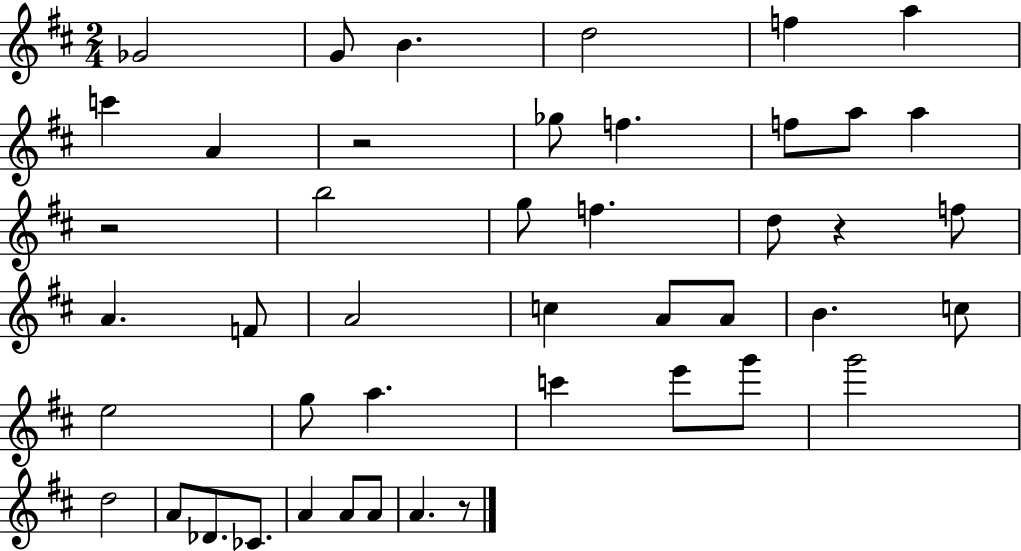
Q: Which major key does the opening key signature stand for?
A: D major